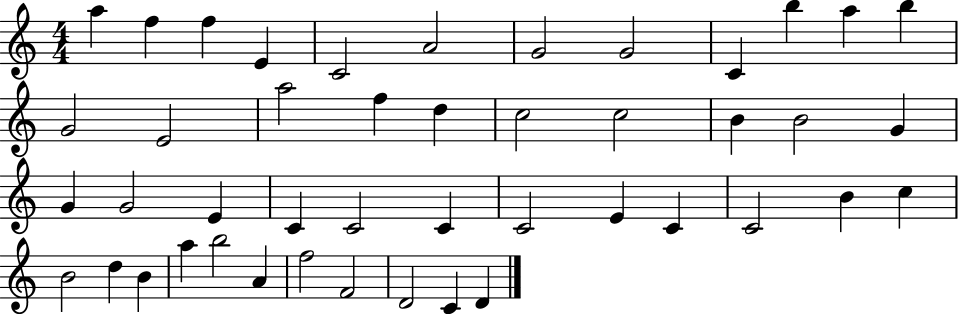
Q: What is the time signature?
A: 4/4